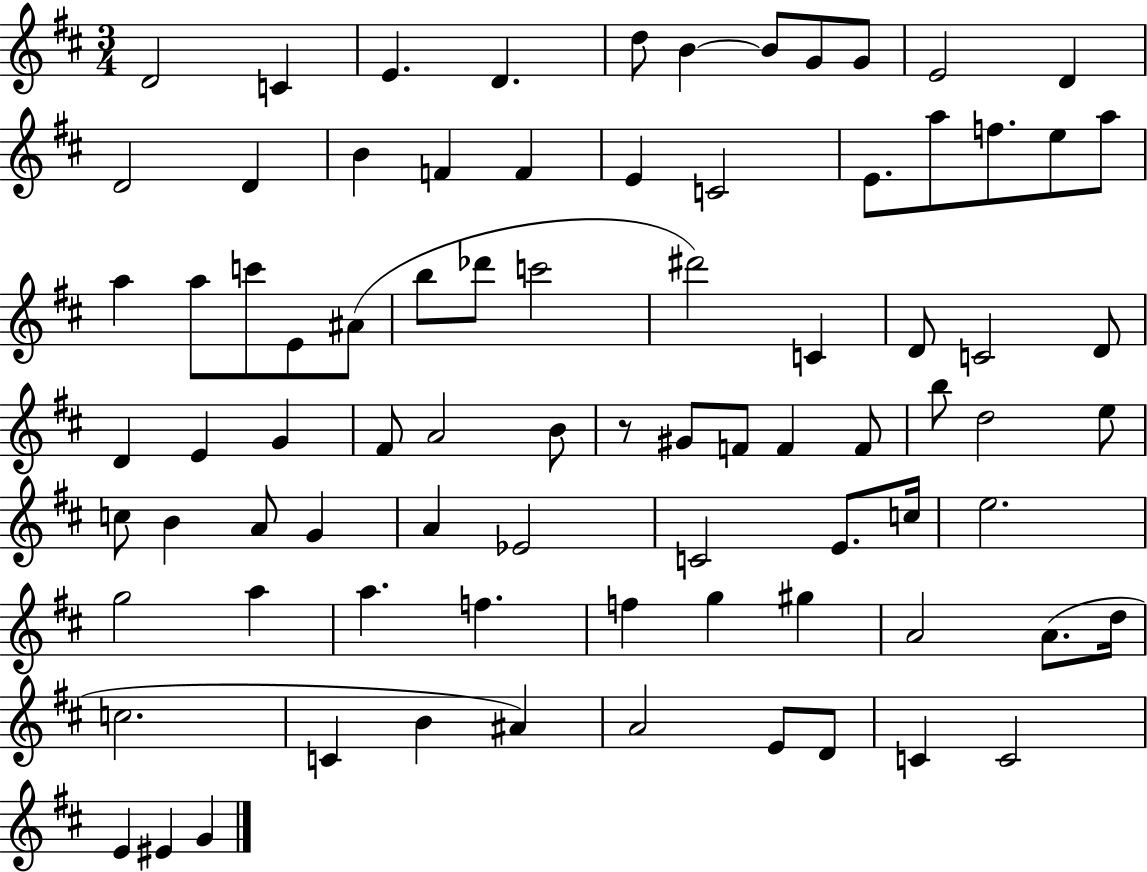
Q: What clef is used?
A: treble